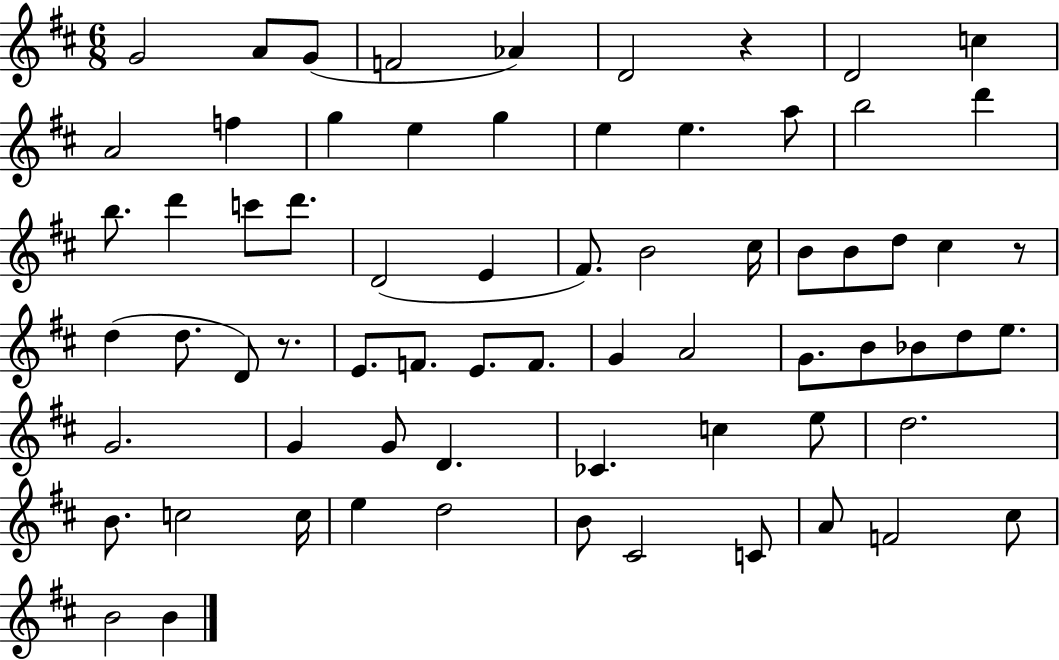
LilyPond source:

{
  \clef treble
  \numericTimeSignature
  \time 6/8
  \key d \major
  g'2 a'8 g'8( | f'2 aes'4) | d'2 r4 | d'2 c''4 | \break a'2 f''4 | g''4 e''4 g''4 | e''4 e''4. a''8 | b''2 d'''4 | \break b''8. d'''4 c'''8 d'''8. | d'2( e'4 | fis'8.) b'2 cis''16 | b'8 b'8 d''8 cis''4 r8 | \break d''4( d''8. d'8) r8. | e'8. f'8. e'8. f'8. | g'4 a'2 | g'8. b'8 bes'8 d''8 e''8. | \break g'2. | g'4 g'8 d'4. | ces'4. c''4 e''8 | d''2. | \break b'8. c''2 c''16 | e''4 d''2 | b'8 cis'2 c'8 | a'8 f'2 cis''8 | \break b'2 b'4 | \bar "|."
}